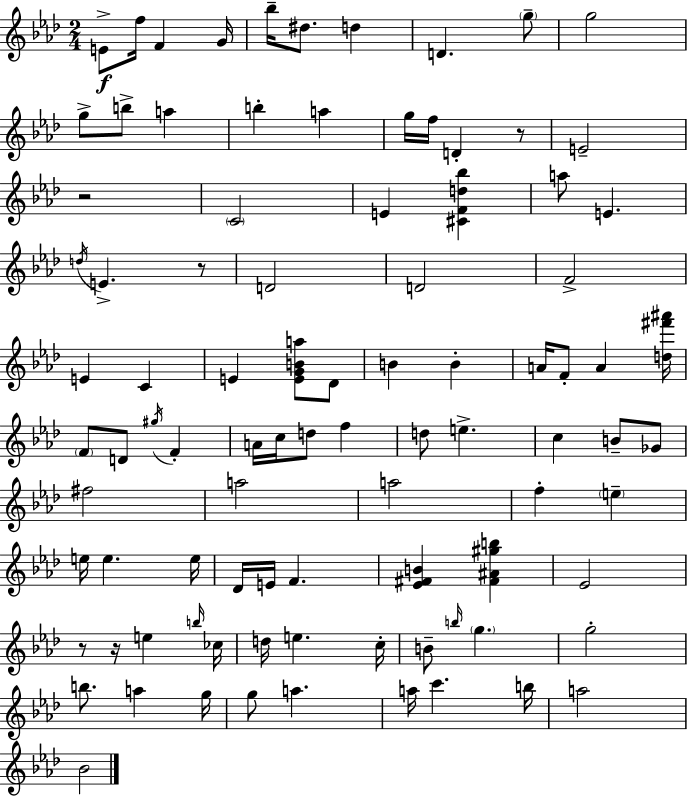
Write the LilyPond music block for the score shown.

{
  \clef treble
  \numericTimeSignature
  \time 2/4
  \key aes \major
  e'8->\f f''16 f'4 g'16 | bes''16-- dis''8. d''4 | d'4. \parenthesize g''8-- | g''2 | \break g''8-> b''8-> a''4 | b''4-. a''4 | g''16 f''16 d'4-. r8 | e'2-- | \break r2 | \parenthesize c'2 | e'4 <cis' f' d'' bes''>4 | a''8 e'4. | \break \acciaccatura { d''16 } e'4.-> r8 | d'2 | d'2 | f'2-> | \break e'4 c'4 | e'4 <e' g' b' a''>8 des'8 | b'4 b'4-. | a'16 f'8-. a'4 <d'' fis''' ais'''>16 | \break \parenthesize f'8 d'8 \acciaccatura { gis''16 } f'4-. | a'16 c''16 d''8 f''4 | d''8 e''4.-> | c''4 b'8-- ges'8 | \break fis''2 | a''2 | a''2 | f''4-. \parenthesize e''4-- | \break e''16 e''4. e''16 | des'16 e'16 f'4. | <ees' fis' b'>4 <fis' ais' gis'' b''>4 | ees'2 | \break r8 r16 e''4 \grace { b''16 } ces''16 | d''16 e''4. c''16-. | b'8-- \grace { b''16 } \parenthesize g''4. | g''2-. | \break b''8. a''4 g''16 | g''8 a''4. | a''16 c'''4. b''16 | a''2 | \break bes'2 | \bar "|."
}